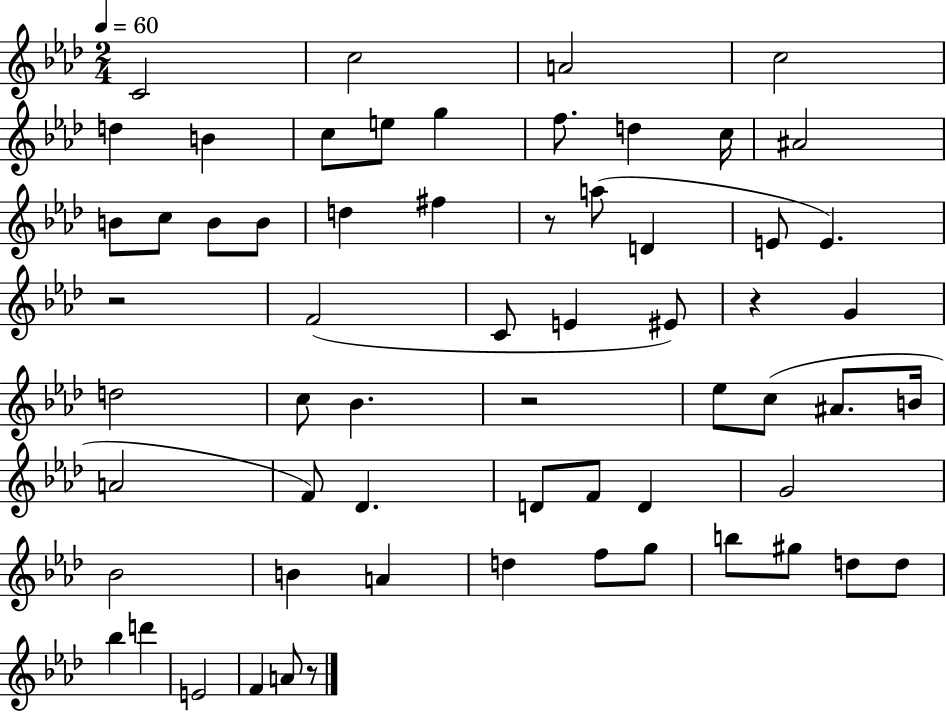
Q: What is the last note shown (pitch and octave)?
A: A4